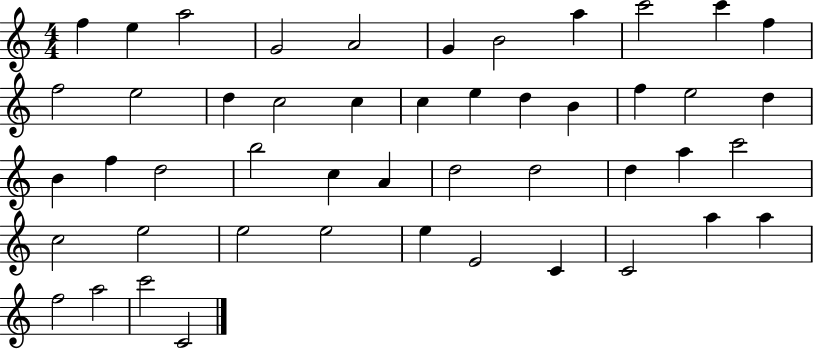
X:1
T:
M:4/4
L:1/8
K:C
f2 e2 a4 | G4 A4 | G2 B4 a2 | c'4 c'2 f2 |
f4 e4 | d2 c4 c2 | c2 e2 d2 B2 | f2 e4 d2 |
B2 f2 d4 | b4 c2 A2 | d4 d4 | d2 a2 c'4 |
c4 e4 | e4 e4 | e2 E4 C2 | C4 a2 a2 |
f4 a4 | c'4 C4 |]